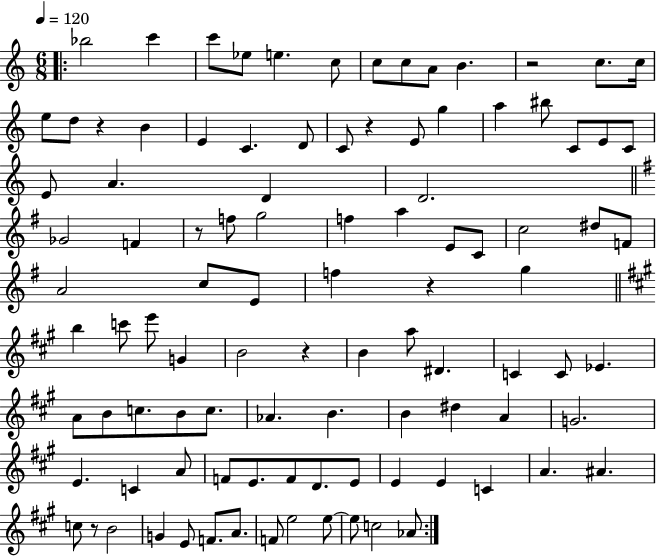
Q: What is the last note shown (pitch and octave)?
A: Ab4